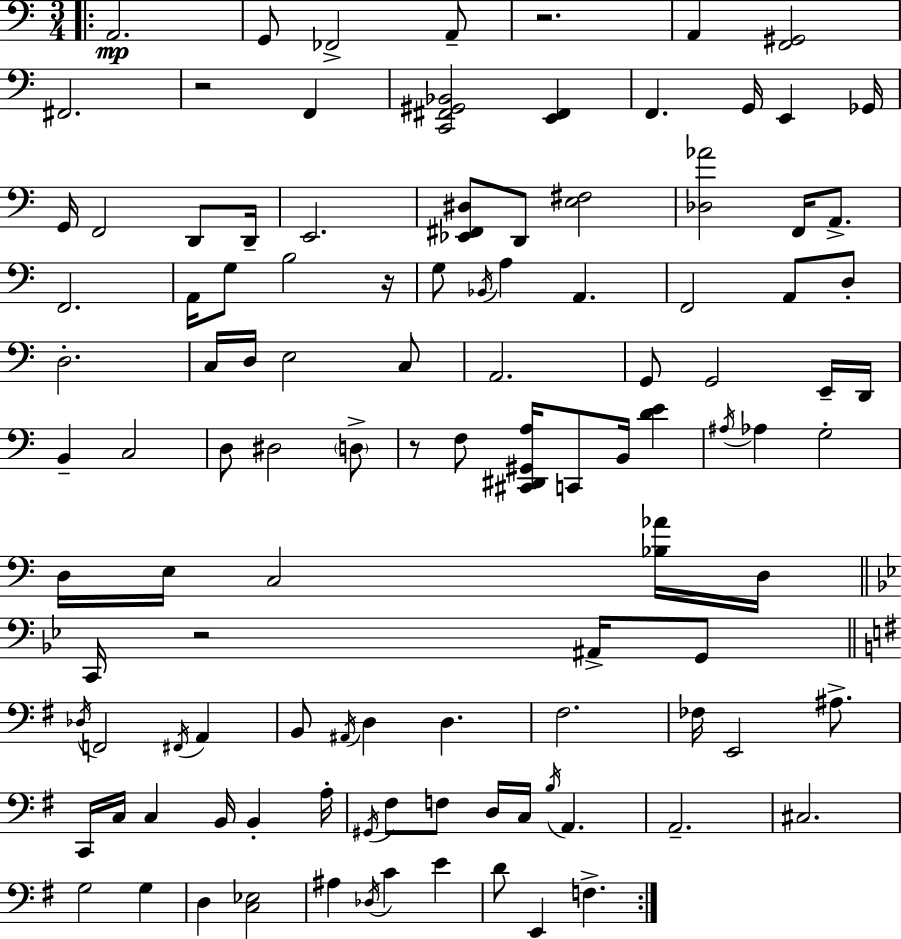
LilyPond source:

{
  \clef bass
  \numericTimeSignature
  \time 3/4
  \key a \minor
  \repeat volta 2 { \bar ".|:" a,2.\mp | g,8 fes,2-> a,8-- | r2. | a,4 <f, gis,>2 | \break fis,2. | r2 f,4 | <c, fis, gis, bes,>2 <e, fis,>4 | f,4. g,16 e,4 ges,16 | \break g,16 f,2 d,8 d,16-- | e,2. | <ees, fis, dis>8 d,8 <e fis>2 | <des aes'>2 f,16 a,8.-> | \break f,2. | a,16 g8 b2 r16 | g8 \acciaccatura { bes,16 } a4 a,4. | f,2 a,8 d8-. | \break d2.-. | c16 d16 e2 c8 | a,2. | g,8 g,2 e,16-- d,16 | \break b,4-- c2 | d8 dis2 \parenthesize d8-> | r8 f8 <cis, dis, gis, a>16 c,8 b,16 <d' e'>4 | \acciaccatura { ais16 } aes4 g2-. | \break d16 e16 c2 <bes aes'>16 d16 | \bar "||" \break \key bes \major c,16 r2 ais,16-> g,8 | \bar "||" \break \key g \major \acciaccatura { des16 } f,2 \acciaccatura { fis,16 } a,4 | b,8 \acciaccatura { ais,16 } d4 d4. | fis2. | fes16 e,2 ais8.-> | \break c,16 c16 c4 b,16 b,4-. a16-. | \acciaccatura { gis,16 } fis8 f8 d16 c16 \acciaccatura { b16 } a,4. | a,2.-- | cis2. | \break g2 g4 | d4 <c ees>2 | ais4 \acciaccatura { des16 } c'4 e'4 | d'8 e,4 f4.-> | \break }
}